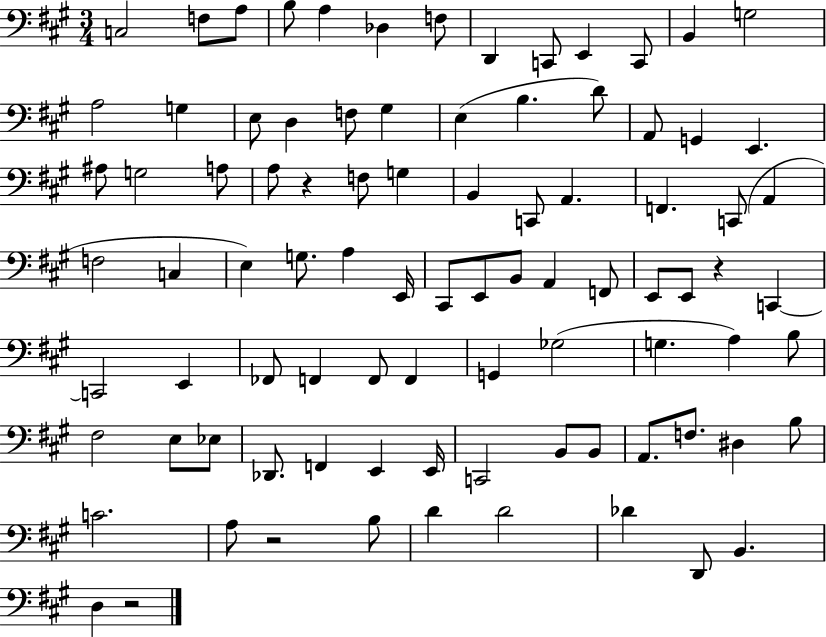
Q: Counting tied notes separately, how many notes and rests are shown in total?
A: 89